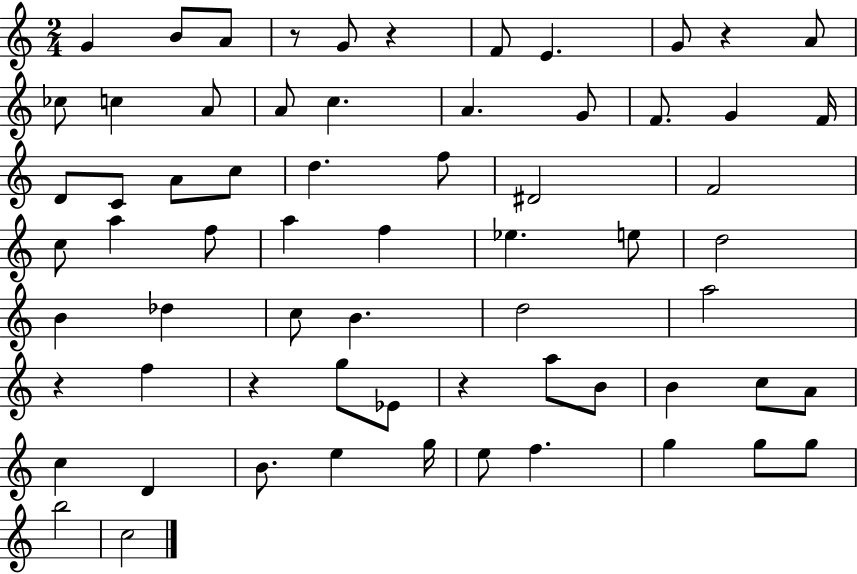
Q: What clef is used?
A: treble